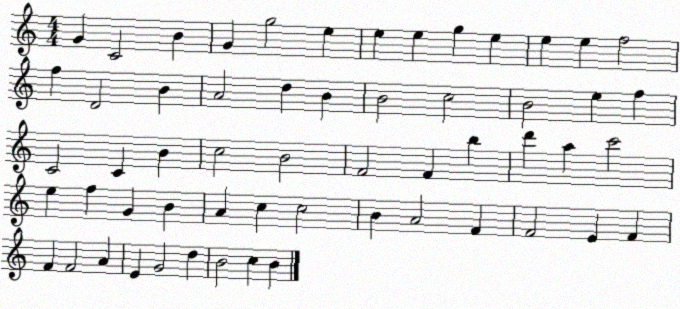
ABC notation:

X:1
T:
M:4/4
L:1/8
K:C
G2 C4 B2 | G2 g4 e2 | e2 e2 g2 e2 | e2 e2 f4 |
f2 D4 B2 | A4 d2 B2 | B4 c4 | B4 e2 f2 |
C4 C2 B2 | c4 B4 | F4 F2 b2 | d'2 a2 c'4 |
e2 f2 G2 B2 | A2 c2 c4 | B2 A4 F2 | F4 E2 F2 |
F2 F4 A2 | E2 G4 d2 | B4 c2 B2 |]